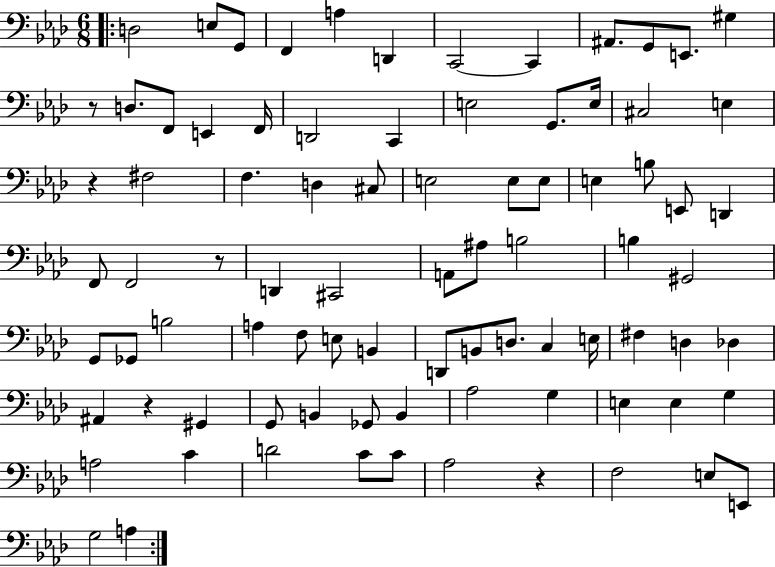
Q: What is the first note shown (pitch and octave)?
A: D3